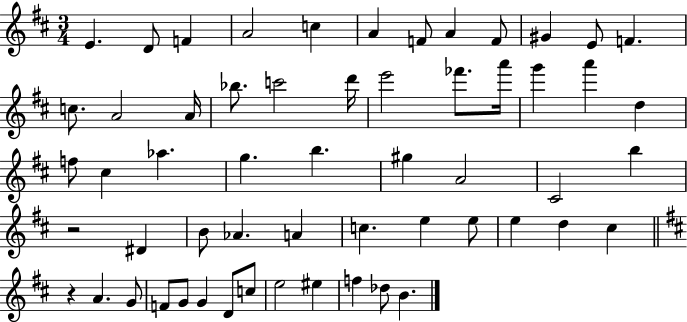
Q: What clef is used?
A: treble